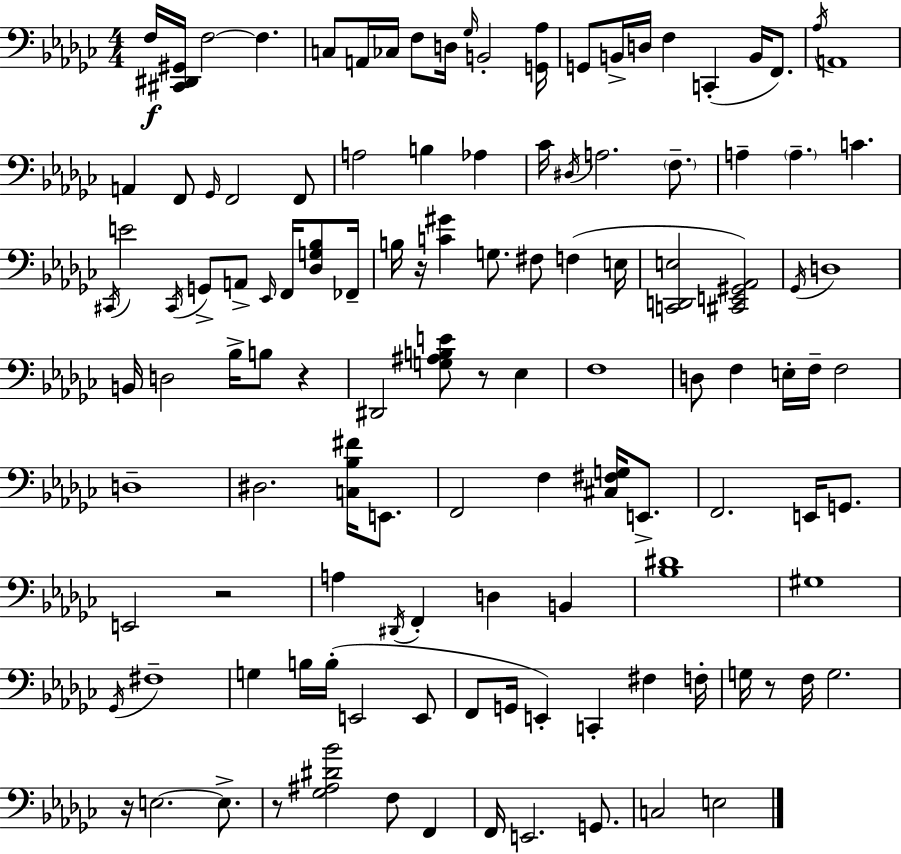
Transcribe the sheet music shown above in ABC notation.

X:1
T:
M:4/4
L:1/8
K:Ebm clef=bass
!f!F,/2 [^C,,^D,,^G,,]/2 F,4- F,3 | =C, =A,,/2 _C,/2 F, =D,/2 {G,/2} .=B,,4 [=G,,_A,]/2 | =G,, !accent!=B,,/2 =D,/2 F,2 (.=C,,2 =B,,/2 F,,3/2) | {/A,/2} =A,,8 |
=A,,2 F,, {G,,/2} F,,4 F,, | =A,4 =B,2 _A,2 | C/2 {/^D,/2} =A,6 !tenuto!F,3/2 | !tenuto!=A,2 !tenuto!=A,3 =C3 |
{/^C,,/2} =E4 {/^C,,/2} !accent!=G,, !accent!=A,, {_E,,/2} F,,/2 [D,=G,B,] !tenuto!_F,,/2 | =B,/2 z/2 [=C^G]2 =G,3/2 ^F, (=F,2 =E,/2 | [=C,,=D,,=E,]4 [^C,,=E,,^G,,A,,]4) | {/G,,/2} =D,8 |
=B,,/2 =D,4 !accent!_B,/2 =B, z2 | ^D,,4 [=G,^A,=B,=E] z _E,2 | F,8 | =D, F,2 .=E,/2 !tenuto!F,/2 F,4 |
!tenuto!=D,8 | ^D,6 [=C,B,^F]/2 =E,,3/2 | F,,4 F,2 [^C,^F,=G,]/2 !accent!=E,,3/2 | F,,6 =E,,/2 =G,,3/2 |
=E,,4 z4 | =A,2 {/^D,,/2} .F,,2 =D,2 =B,,2 | [B,^D]8 | ^G,8 |
{/G,,/2} !tenuto!^F,8 | =G,2 =B,/2 (.=B,/2 =E,,4 =E,, | F,, =G,,/2 .=E,,2) .=C,,2 ^F,2 .=F,/2 | =G,/2 z F,/2 =G,6 |
z/2 =E,6- !accent!=E,3/2 | z [G,^A,^DB]4 F, F,,2 | F,,/2 =E,,6 =G,,3/2 | =C,4 =E,4 |]